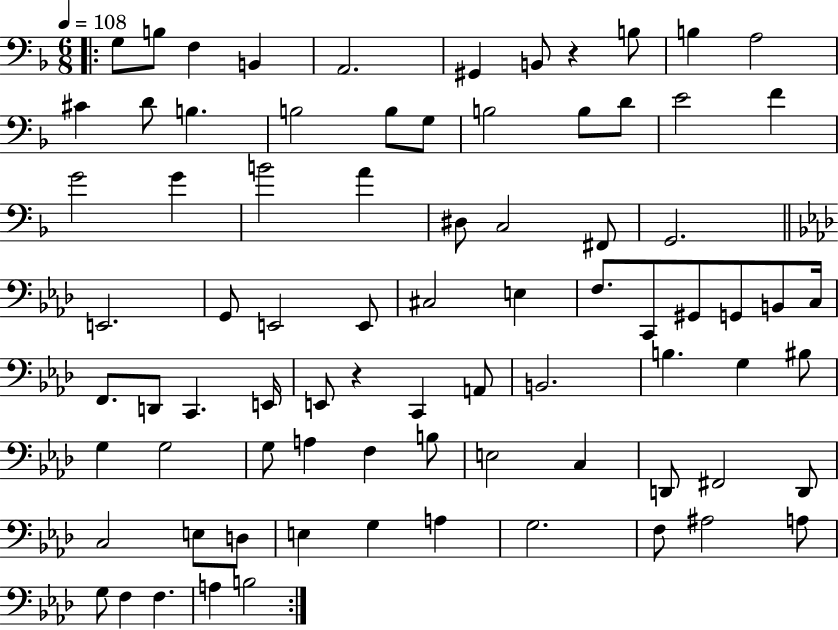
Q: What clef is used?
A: bass